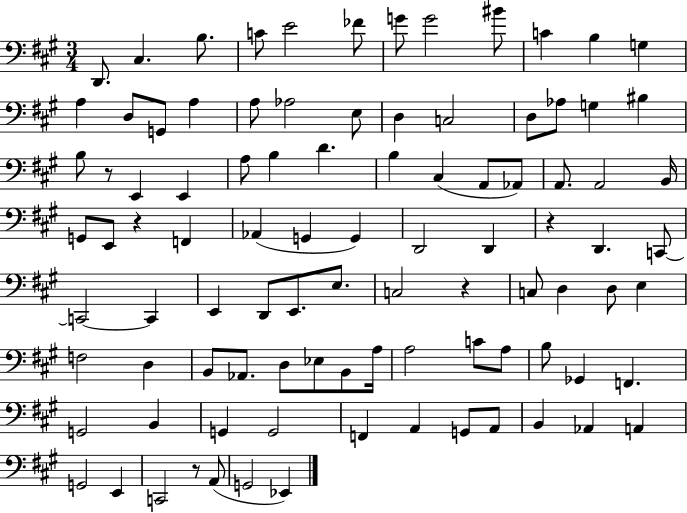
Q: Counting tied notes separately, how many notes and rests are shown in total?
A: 95